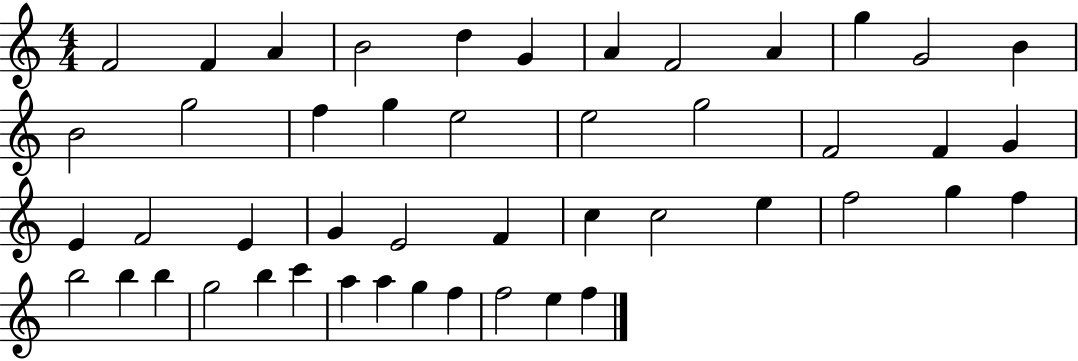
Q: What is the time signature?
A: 4/4